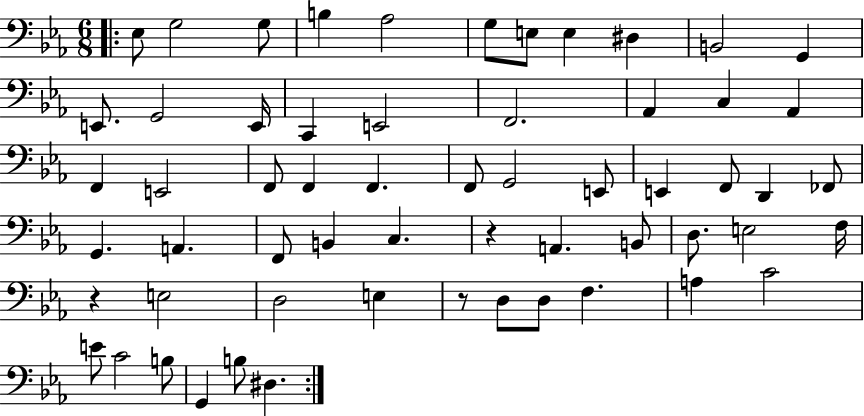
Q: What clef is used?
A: bass